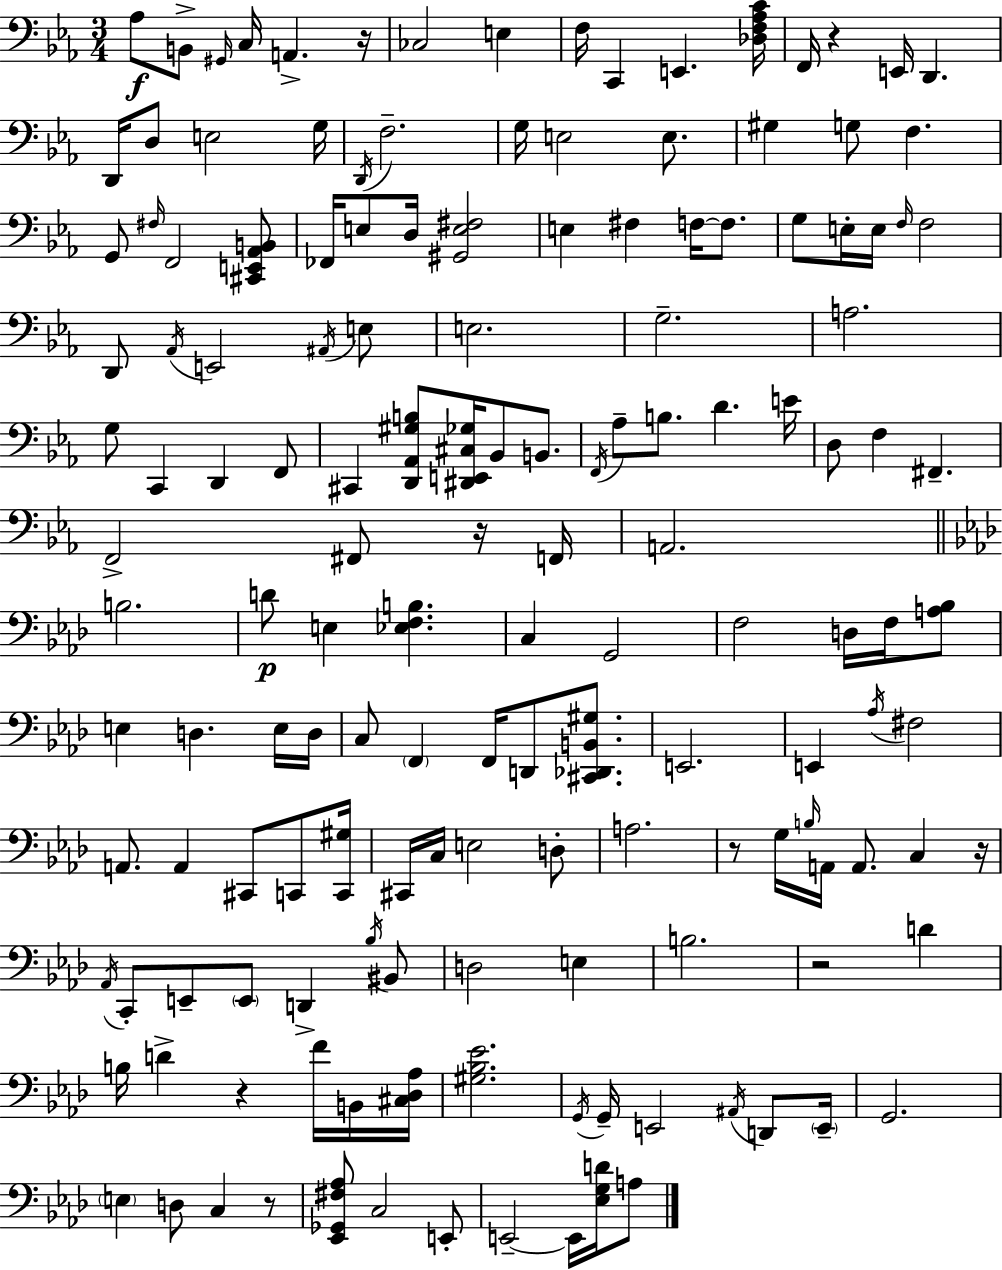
X:1
T:
M:3/4
L:1/8
K:Eb clef=bass
!f!A, !accent!=B,, {^G,,/2} C,/2 !accent!=A,,3 z/2 | _C,4 =E,2 | F,/2 C,,2 =E,,3 [_D,F,A,C]/2 | F,,/2 z2 =E,,/2 D,,3 |
D,,/2 D, =E,4 G,/2 | {/D,,/2} !tenuto!F,6 | G,/2 =E,4 =E,3/2 | ^G,2 =G, F,3 |
G,, {^F,/2} =F,,4 [^C,,=E,,A,,=B,,] | _F,,/2 =E, D,/2 [^G,,=E,^F,]4 | =E,2 ^F,2 =F,/2- =F,3/2 | G, .=E,/2 =E,/2 {F,/2} F,4 |
D,, {/A,,/2} =E,,4 {/^A,,/2} =E, | =E,6 | !tenuto!G,6 | =A,6 |
G, C,,2 D,,2 F,, | ^C,,2 [D,,A,,^G,=B,] [^D,,=E,,^C,_G,]/2 _B,, =B,,3/2 | {/F,,/2} !tenuto!A, =B,3/2 D3 =E/2 | D, F,2 !tenuto!^F,,3 |
!accent!F,,4 ^F,, z/2 =F,,/2 | =A,,6 ||
K:Ab clef=bass
=B,6 | !p!=D =E,2 [_E,F,=B,]3 | C,2 G,,4 | F,4 =D,/2 F,/2 [=A,B,] |
=E,2 =D,3 =E,/2 =D,/2 | C, F,,2 F,,/2 =D,, [^C,,_D,,=B,,^G,]3/2 | =E,,6 | =E,,2 {/A,/2} ^F,4 |
=A,,3/2 =A,,2 ^C,, =C,, [=C,,^G,]/2 | ^C,,/2 =C,/2 =E,4 .=D, | =A,6 | z G,/2 {=B,/2} =A,,/2 =A,,3/2 C,2 z/2 |
{/A,,/2} .C,, !tenuto!=E,, =E,, !accent!=D,,2 {/B,/2} ^B,, | =D,4 =E,2 | =B,6 | z4 =D2 |
=B,/2 !accent!=D2 z2 F/2 =B,,/2 [^C,_D,A,]/2 | [^G,B,E]6 | {/G,,/2} !tenuto!G,,/2 =E,,4 {/^A,,/2} =D,, !tenuto!=E,,/2 | G,,6 |
=E,2 =D, C,2 z | [E,,_G,,^F,A,] C,4 .=E,, | !tenuto!=E,,4- =E,,/2 [_E,G,=D]/2 =A, |]